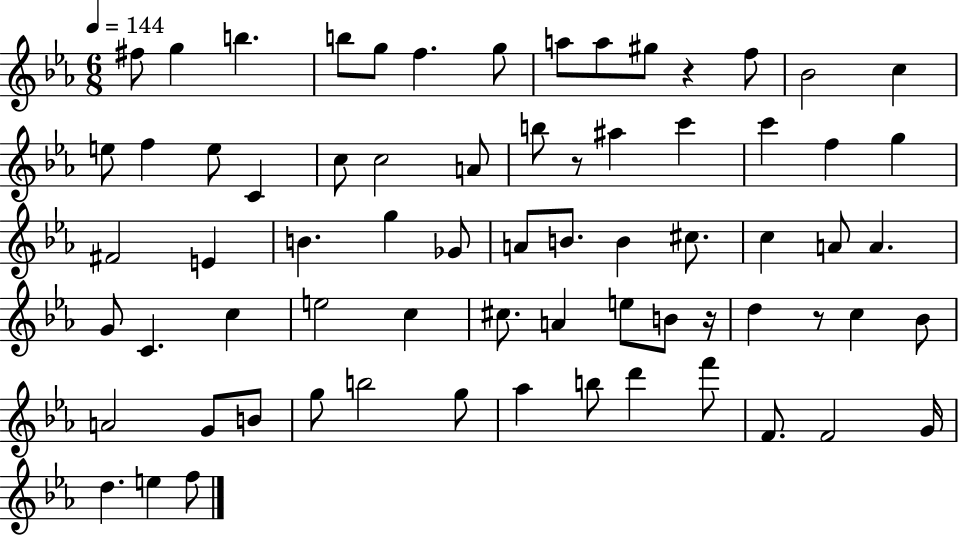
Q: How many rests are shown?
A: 4